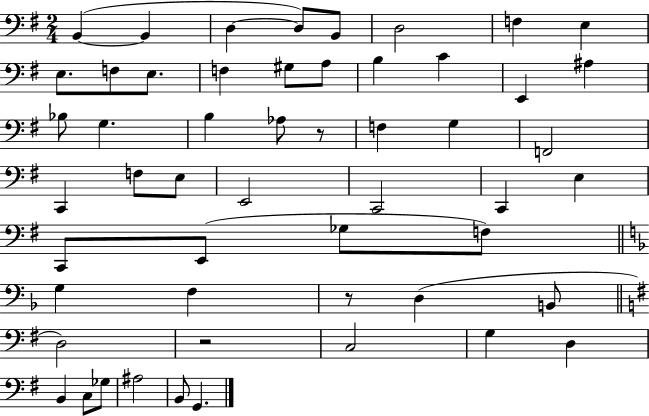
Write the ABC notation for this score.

X:1
T:
M:2/4
L:1/8
K:G clef=bass
(B,,2- B,,2 | D,2- D,) B,, | D,4 | =F,2 E,2 |
E,3/2 =F, E,3/2 | =F,2 ^G, A, | B,2 C2 | E,,2 ^A,2 |
_B, G,3 | B,2 _A, z | =F,2 G,2 | =F,,4 |
C,,2 =F, E, | E,,4 | C,,4 | C,,2 E,2 |
C,, (E,, _G, =F,) ||
K:F clef=bass
G,2 F,2 | z (D,2 =B,, ||
K:G clef=bass
D,4) | z4 | C,4 | G,2 D,2 |
B,,2 C, _G, | ^A,4 | B,, G,,3 |]